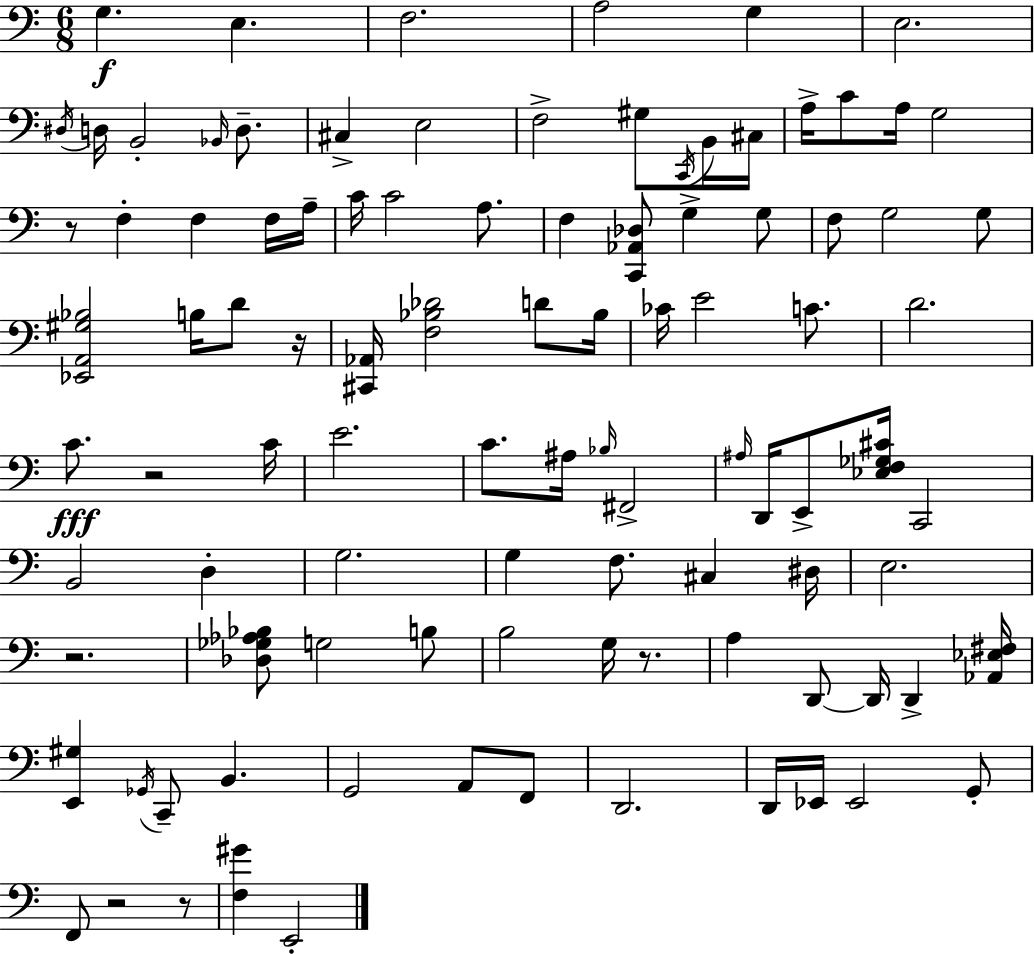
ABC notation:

X:1
T:
M:6/8
L:1/8
K:C clef=bass
!f!G,3 E,3 | F,6 | A,4 G,2 | E,6 |
{/^D,/2} =D,/2 .B,,4 {_B,,/2} !tenuto!=D,3/2 | !accent!^C,2 E,4 | !accent!F,4 ^G, {/C,,/2} B,,/2 ^C,/2 | !accent!A,/2 C A,/2 G,4 |
z .F,2 F,2 F,/2 !tenuto!A,/2 | C/2 C4 A,3/2 | F,2 [C,,_A,,_D,] !accent!G,2 G, | F, G,4 G, |
[_E,,A,,^G,_B,]4 =B,/2 D z/2 | [^C,,_A,,]/2 [F,_B,_D]4 =D _B,/2 | _C/2 E4 =C3/2 | D6 |
!fff!C3/2 z4 C/2 | E6 | C3/2 ^A,/2 {_B,/2} !accent!^F,,4 | {^A,/2} D,,/2 !accent!E,, [_E,F,_G,^C]/2 =C,,4 |
B,,4 .D,2 | G,6 | G,2 F,3/2 ^C,2 ^D,/2 | E,6 |
z6 | [_D,_G,_A,_B,] =G,4 =B, | B,4 G,/2 z3/2 | A,2 D,,- D,,/2 !accent!D,,2 [_A,,_E,^F,]/2 |
[E,,^G,]2 {/_G,,/2} !tenuto!C,, B,,3 | G,,4 A,, F,, | D,,6 | D,,/2 _E,,/2 _E,,4 .G,, |
F,, z4 z | [F,^G]2 .E,,4 |]